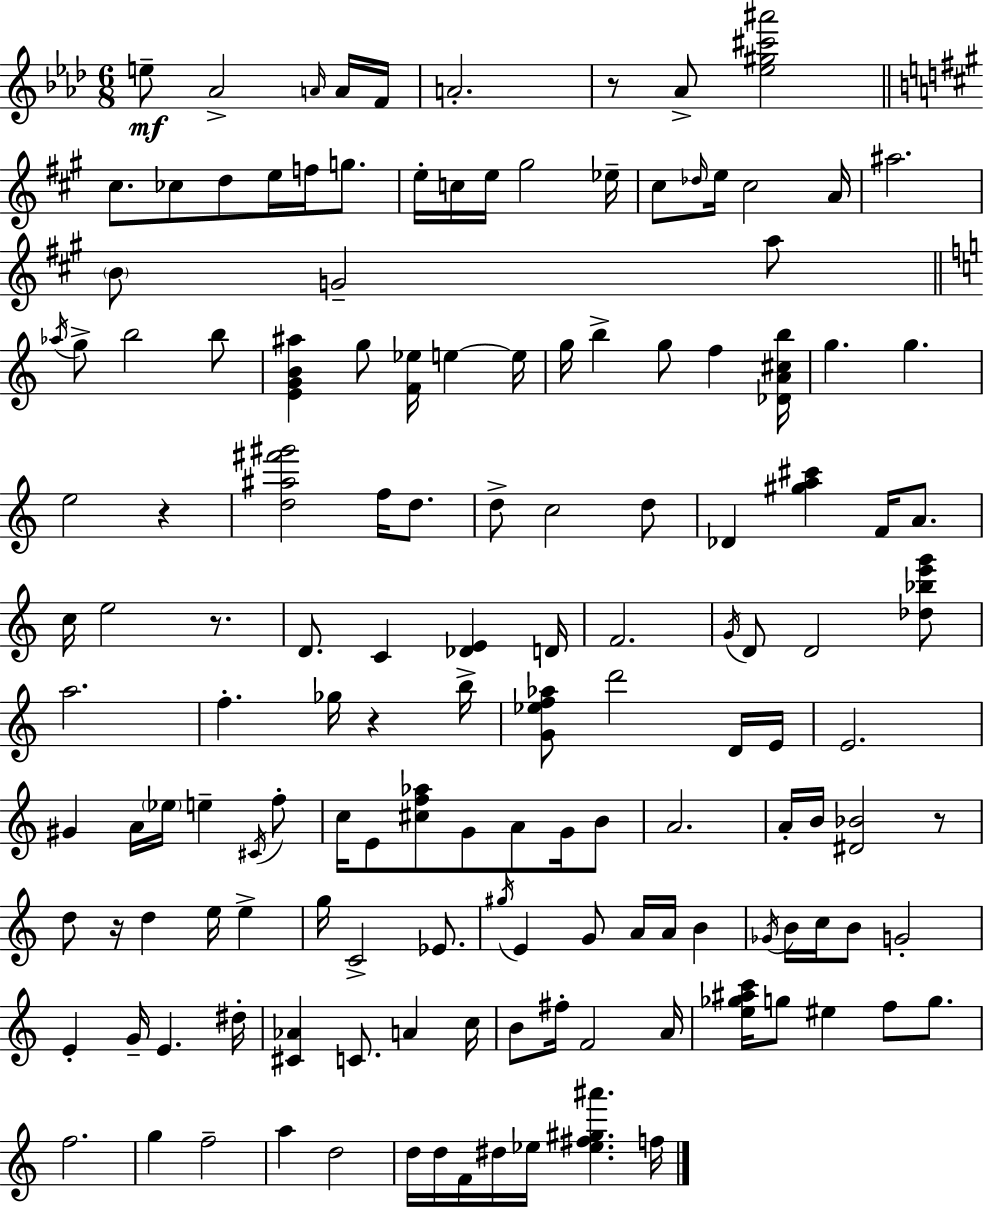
X:1
T:
M:6/8
L:1/8
K:Ab
!mf!!tenuto!=e !accent!A4 {=A/2} =A/2 F/2 | .=A6 | z !accent!A [e^g^c'^a']4 ||
K:A
c3/2 _c d e/2 =f/2 =g3/2 | .e/2 =c/2 e/2 g4 !tenuto!_e/2 | c {_d/2} e/2 c4 A/2 | ^a6 |
B !tenuto!=G4 a ||
K:Am
{/_a/2} !accent!g b4 b | [EGB^a]2 g [F_e]/2 =e2- =e/2 | g/2 !accent!b2 g f2 [_DA^cb]/2 | g3 g3 |
e4 z2 | [d^a^f'^g']4 =f/2 d3/2 | !accent!d c4 d | _D2 [^ga^c']2 F/2 A3/2 |
c/2 e4 z3/2 | D3/2 C2 [_DE]2 =D/2 | F6 | {/G/2} D D4 [_d_be'g'] |
a6 | .f3 _g/2 z2 !accent!b/2 | [G_ef_a] d'4 D/2 =E/2 | E6 |
^G2 A/2 _e/2 !tenuto!=e2 {/^C/2} .f | c/2 E [^cf_a] G =A G/2 B | A6 | .A/2 B/2 [^D_B]4 z |
d z/2 d2 e/2 !accent!e2 | g/2 !accent!C4 _E3/2 | {/^g/2} E2 =G A/2 A/2 B2 | {/_G/2} B/2 c/2 B .=G4 |
.E2 !tenuto!G/2 E3 .^d/2 | [^C_A]2 =C3/2 =A2 =c/2 | B .^f/2 =F4 A/2 | [e_g^ac']/2 =g ^e2 f =g3/2 |
f6 | g2 !tenuto!f4 | a2 d4 | d/2 d/2 F/2 ^d/2 _e/2 [_e^f^g^a']3 =f/2 |]